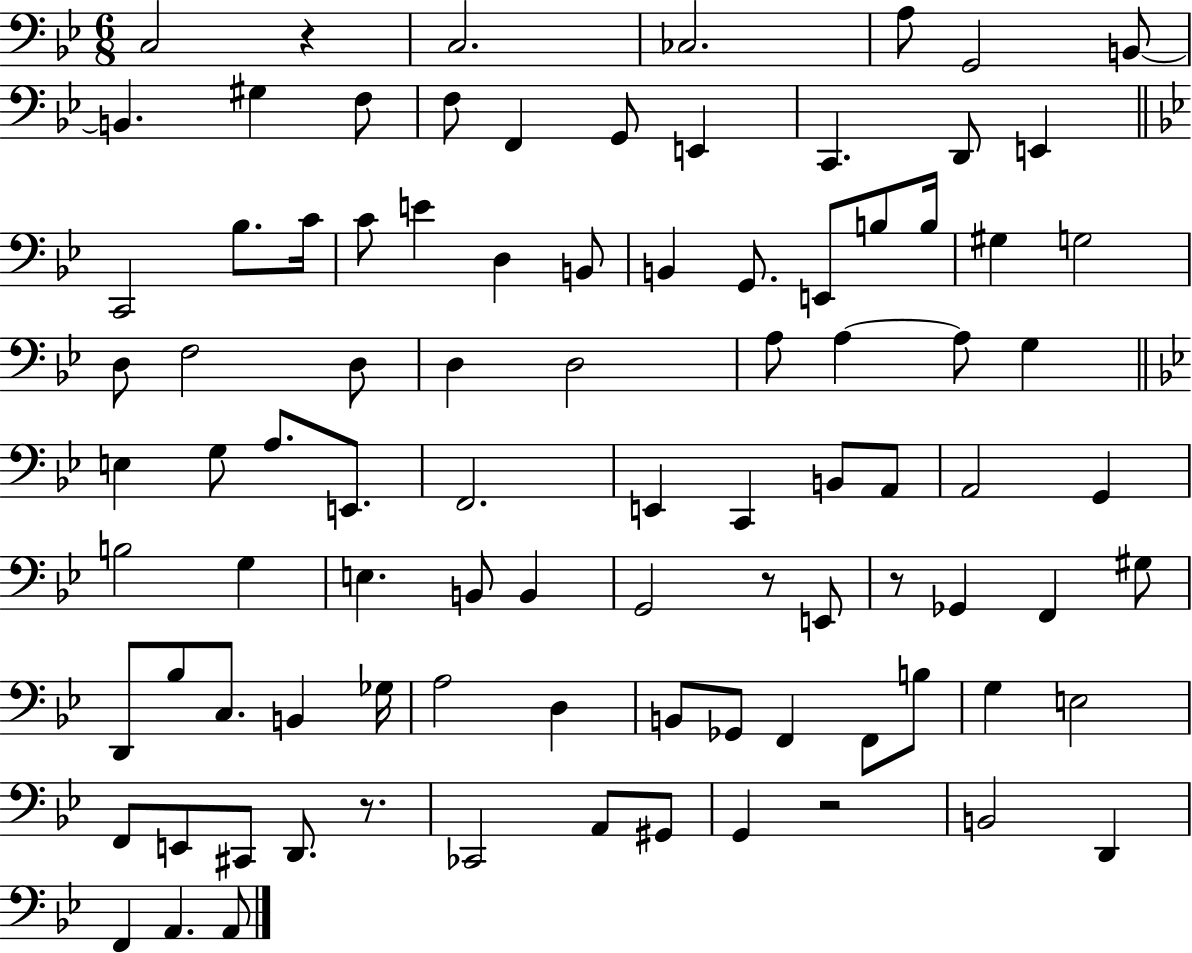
X:1
T:
M:6/8
L:1/8
K:Bb clef=bass
C,4 z2 | C,6 | _C,6 | A, G,,4 =B,,- |
=B,,3 ^G,2 F, | F, F,,2 G,, =E,,2 | C,,3 D,, =E,,2 ||
K:Bb clef=bass
C,,4 B,3/2 C/2 | C =E2 D,2 =B,, | =B,,2 G,,3/2 =E,, =B, =B,/2 | ^G,2 =G,4 |
D, F,4 D, | D,2 D,4 | A, A,2- A, G,2 ||
K:Gm clef=bass
=E,2 G, A,3/2 =E,,3/2 | F,,6 | =E,,2 C,,2 =B,, A,, | A,,4 G,,2 |
=B,4 G,2 | =E,3 =B,, =B,,2 | G,,4 z =E,, | z _G,,2 F,,2 ^G, |
D,, B, C,3/2 =B,,2 _G,/2 | A,4 D,2 | =B,, _G,, F,,2 F,, =B, | G,2 =E,4 |
F,, =E,, ^C,, D,,3/2 z3/2 | _C,,4 A,, ^G,, | G,,2 z4 | =B,,4 D,,2 |
F,,2 A,,3 A,, |]